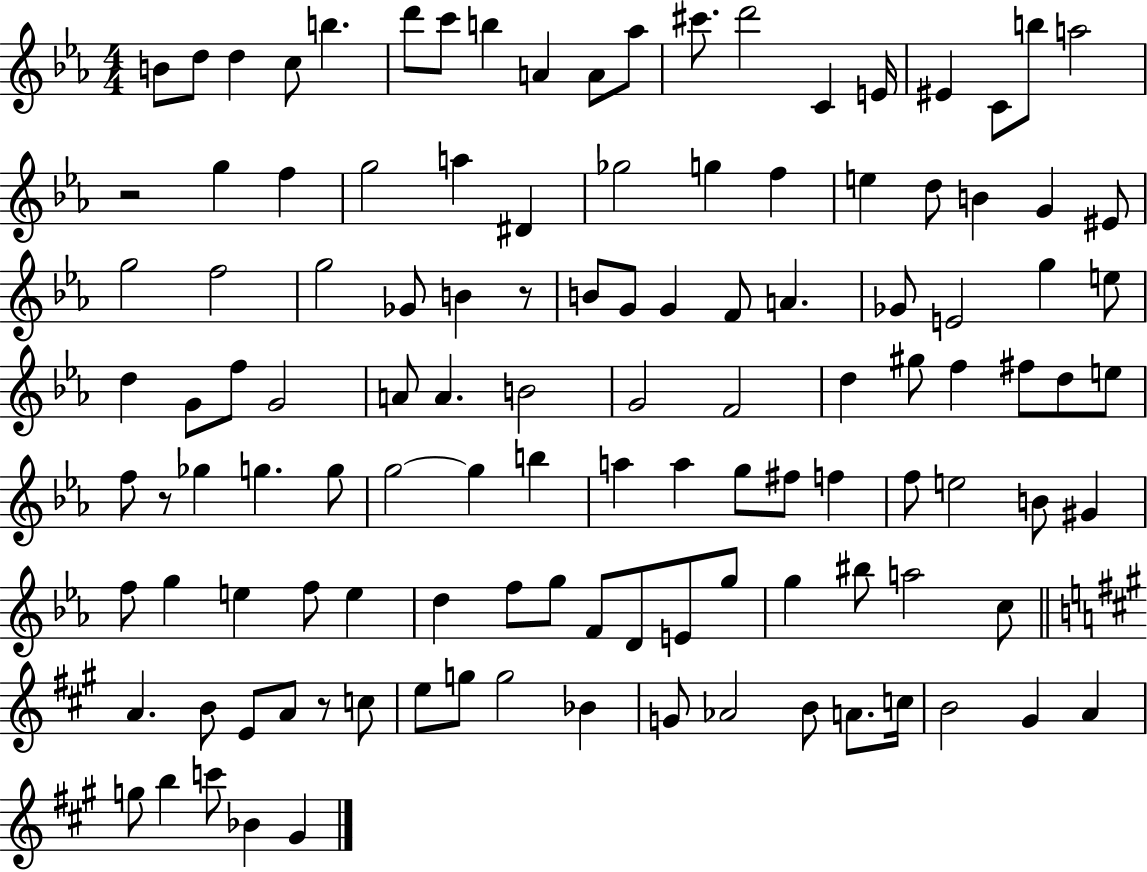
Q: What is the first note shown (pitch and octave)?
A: B4